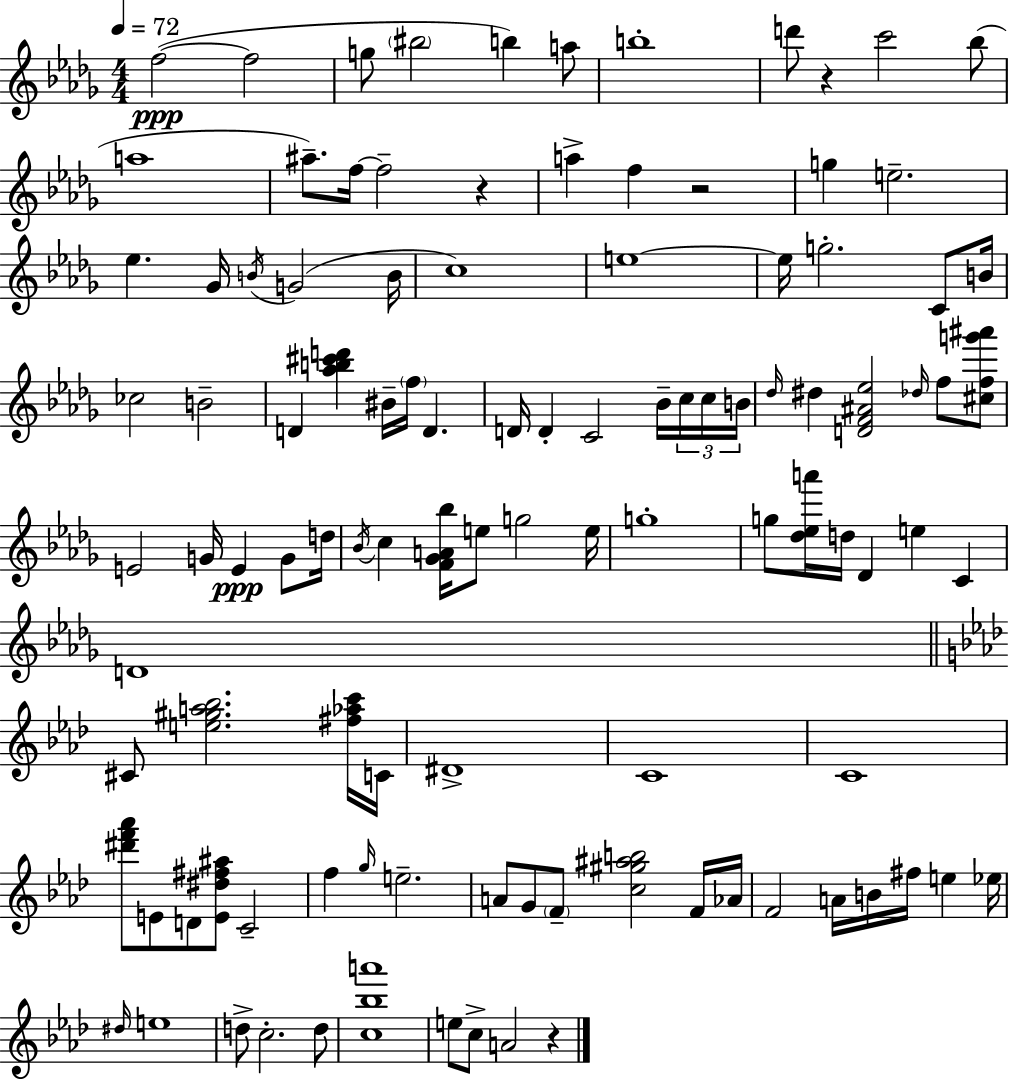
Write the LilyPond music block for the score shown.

{
  \clef treble
  \numericTimeSignature
  \time 4/4
  \key bes \minor
  \tempo 4 = 72
  f''2~(\ppp f''2 | g''8 \parenthesize bis''2 b''4) a''8 | b''1-. | d'''8 r4 c'''2 bes''8( | \break a''1 | ais''8.--) f''16~ f''2-- r4 | a''4-> f''4 r2 | g''4 e''2.-- | \break ees''4. ges'16 \acciaccatura { b'16 } g'2( b'16 | c''1) | e''1~ | e''16 g''2.-. c'8 b'16 | \break ces''2 b'2-- | d'4 <aes'' b'' cis''' d'''>4 bis'16-- \parenthesize f''16 d'4. | d'16 d'4-. c'2 bes'16-- \tuplet 3/2 { c''16 c''16 b'16 } | \grace { des''16 } dis''4 <d' f' ais' ees''>2 \grace { des''16 } f''8 <cis'' f'' g''' ais'''>8 | \break e'2 g'16 e'4\ppp g'8 d''16 | \acciaccatura { bes'16 } c''4 <f' ges' a' bes''>16 e''8 g''2 e''16 | g''1-. | g''8 <des'' ees'' a'''>16 d''16 des'4 e''4 c'4 | \break d'1 | \bar "||" \break \key f \minor cis'8 <e'' gis'' a'' bes''>2. <fis'' aes'' c'''>16 c'16 | dis'1-> | c'1 | c'1 | \break <dis''' f''' aes'''>8 e'8 d'8 <e' dis'' fis'' ais''>8 c'2-- | f''4 \grace { g''16 } e''2.-- | a'8 g'8 \parenthesize f'8-- <c'' gis'' ais'' b''>2 f'16 aes'16 | f'2 a'16 b'16 fis''16 e''4 ees''16 | \break \grace { dis''16 } e''1 | d''8-> c''2.-. d''8 | <c'' bes'' a'''>1 | e''8 c''8-> a'2 r4 | \break \bar "|."
}